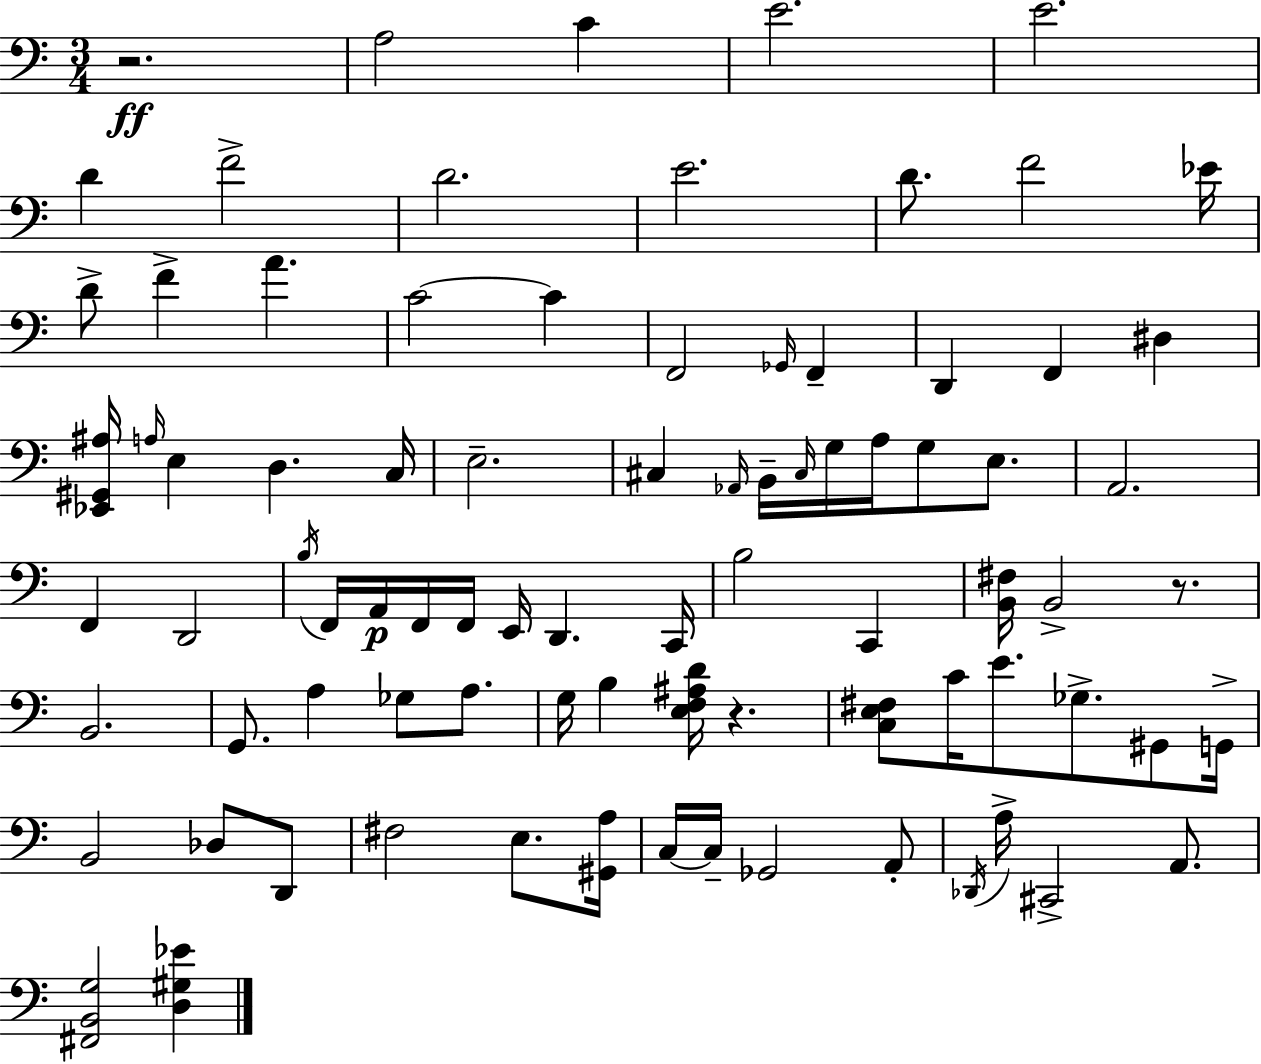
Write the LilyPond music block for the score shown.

{
  \clef bass
  \numericTimeSignature
  \time 3/4
  \key c \major
  r2.\ff | a2 c'4 | e'2. | e'2. | \break d'4 f'2-> | d'2. | e'2. | d'8. f'2 ees'16 | \break d'8-> f'4-> a'4. | c'2~ c'4 | f,2 \grace { ges,16 } f,4-- | d,4 f,4 dis4 | \break <ees, gis, ais>16 \grace { a16 } e4 d4. c16 | e2.-- | cis4 \grace { aes,16 } b,16-- \grace { cis16 } g16 a16 g8 e8. | a,2. | \break f,4 d,2 | \acciaccatura { b16 } f,16 a,16\p f,16 f,16 e,16 d,4. c,16 | b2 c,4 | <b, fis>16 b,2-> r8. | \break b,2. | g,8. a4 ges8 a8. | g16 b4 <e f ais d'>16 r4. | <c e fis>8 c'16 e'8. ges8.-> gis,8 g,16-> | \break b,2 des8 d,8 | fis2 e8. <gis, a>16 | c16~ c16-- ges,2 a,8-. | \acciaccatura { des,16 } a16-> cis,2-> a,8. | \break <fis, b, g>2 <d gis ees'>4 | \bar "|."
}